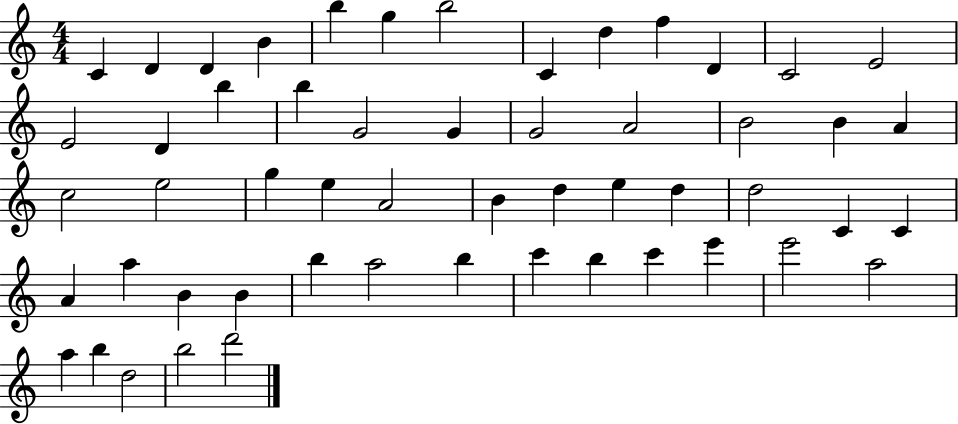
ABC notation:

X:1
T:
M:4/4
L:1/8
K:C
C2 D2 D2 B2 | b2 g2 b4 | C2 d2 f2 D2 | C4 E4 |
E4 D2 b2 | b2 G4 G2 | G4 A4 | B4 B2 A2 |
c4 e4 | g2 e2 A4 | B2 d2 e2 d2 | d4 C2 C2 |
A2 a2 B2 B2 | b2 a4 b2 | c'2 b2 c'2 e'2 | e'4 a4 |
a2 b2 d4 | b4 d'4 |]